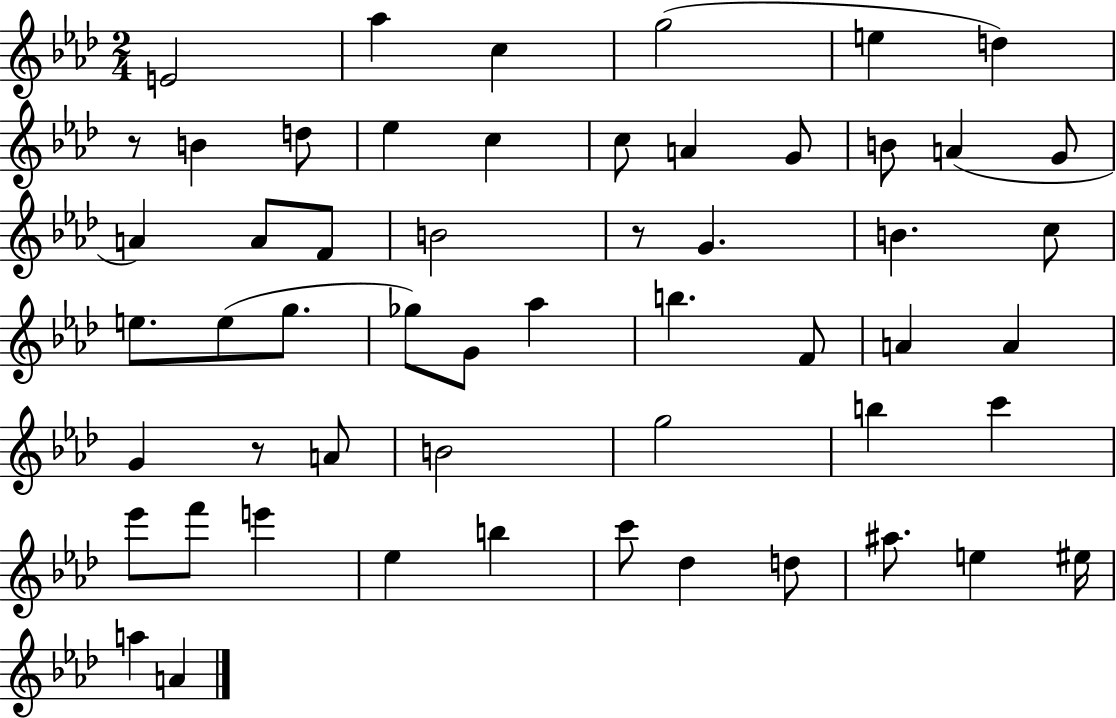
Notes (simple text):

E4/h Ab5/q C5/q G5/h E5/q D5/q R/e B4/q D5/e Eb5/q C5/q C5/e A4/q G4/e B4/e A4/q G4/e A4/q A4/e F4/e B4/h R/e G4/q. B4/q. C5/e E5/e. E5/e G5/e. Gb5/e G4/e Ab5/q B5/q. F4/e A4/q A4/q G4/q R/e A4/e B4/h G5/h B5/q C6/q Eb6/e F6/e E6/q Eb5/q B5/q C6/e Db5/q D5/e A#5/e. E5/q E#5/s A5/q A4/q